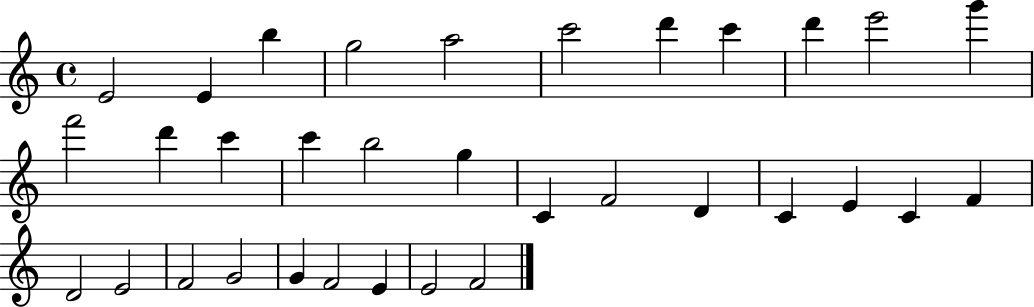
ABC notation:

X:1
T:
M:C
L:1/8
K:C
E4 E2 b2 | g4 a4 | c'4 d'2 c'2 | d'2 e'4 g'2 |
f'4 d'2 c'2 | c'2 b4 g2 | C2 F4 D2 | C2 E2 C2 F2 |
D4 E4 | F4 G4 | G2 F4 E2 | E4 F4 |]